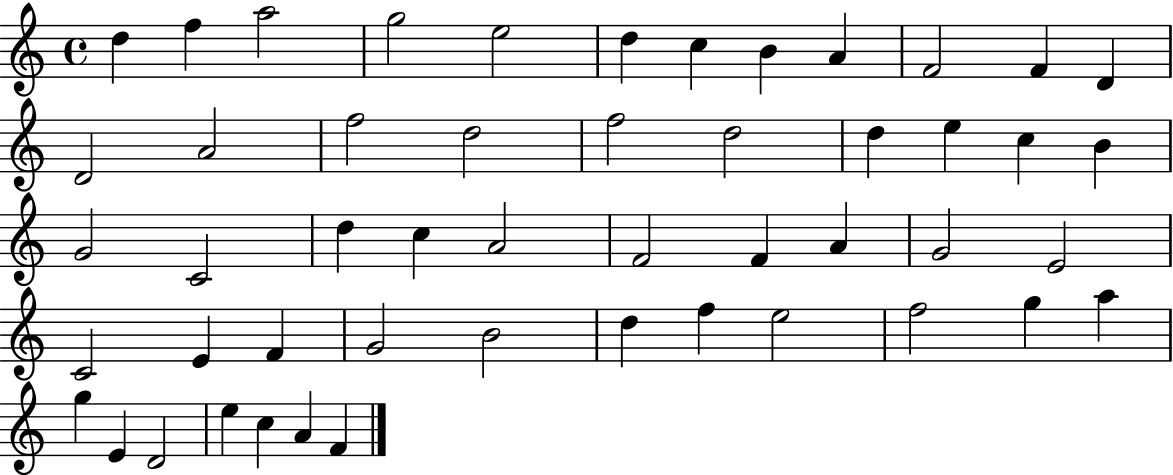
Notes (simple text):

D5/q F5/q A5/h G5/h E5/h D5/q C5/q B4/q A4/q F4/h F4/q D4/q D4/h A4/h F5/h D5/h F5/h D5/h D5/q E5/q C5/q B4/q G4/h C4/h D5/q C5/q A4/h F4/h F4/q A4/q G4/h E4/h C4/h E4/q F4/q G4/h B4/h D5/q F5/q E5/h F5/h G5/q A5/q G5/q E4/q D4/h E5/q C5/q A4/q F4/q